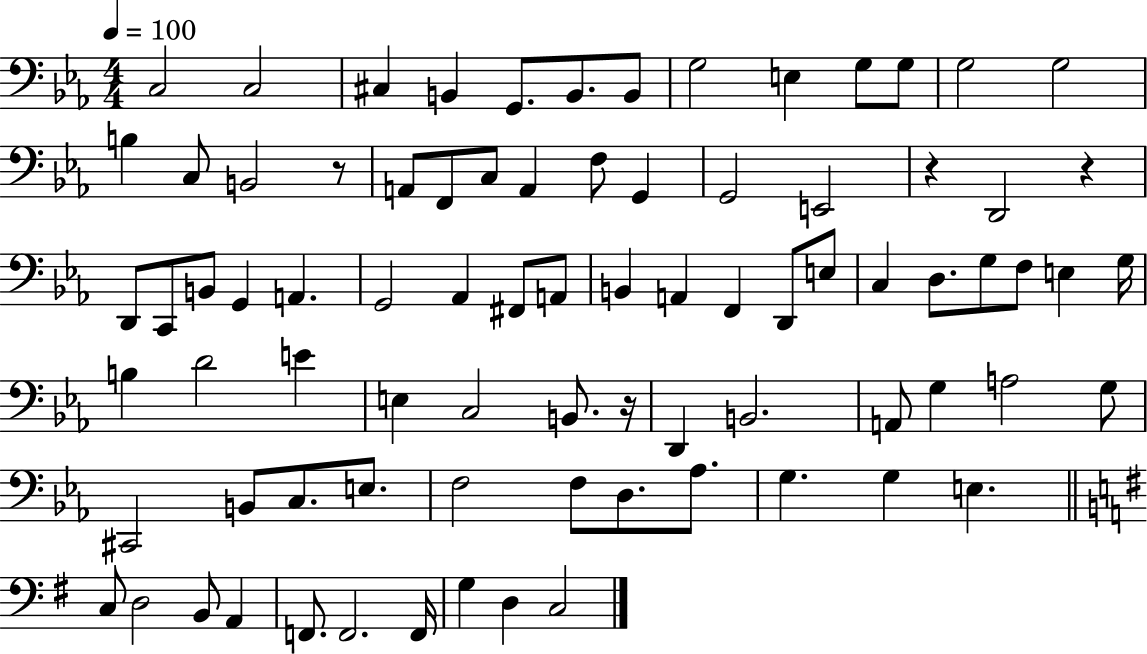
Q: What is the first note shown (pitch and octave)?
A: C3